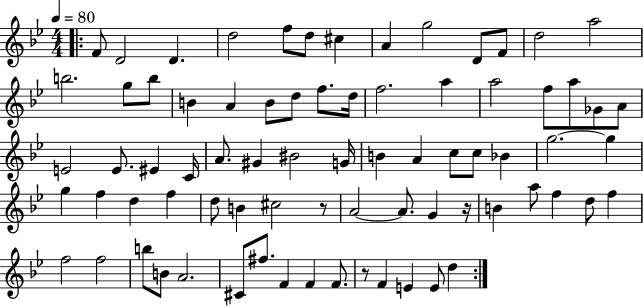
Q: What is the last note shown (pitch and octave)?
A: D5